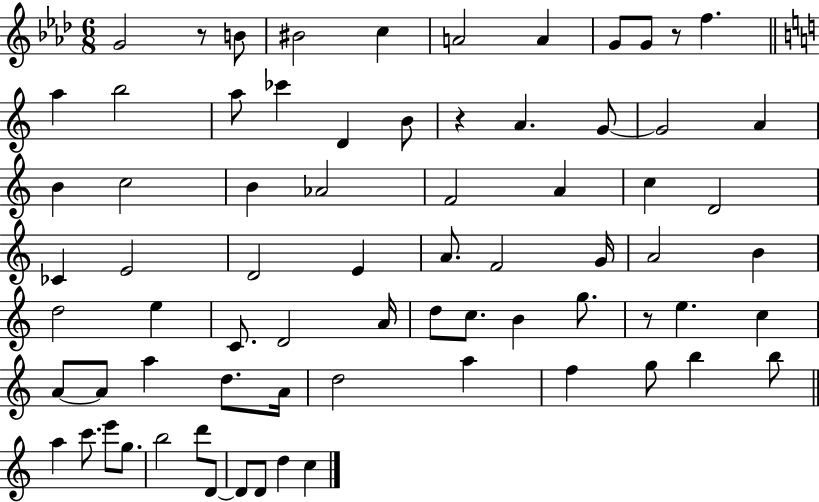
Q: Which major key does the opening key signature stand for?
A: Ab major